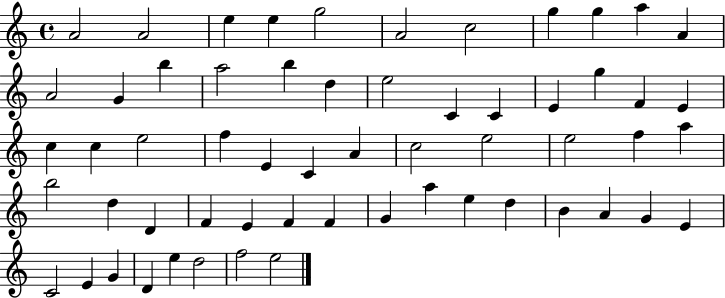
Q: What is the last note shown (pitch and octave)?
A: E5